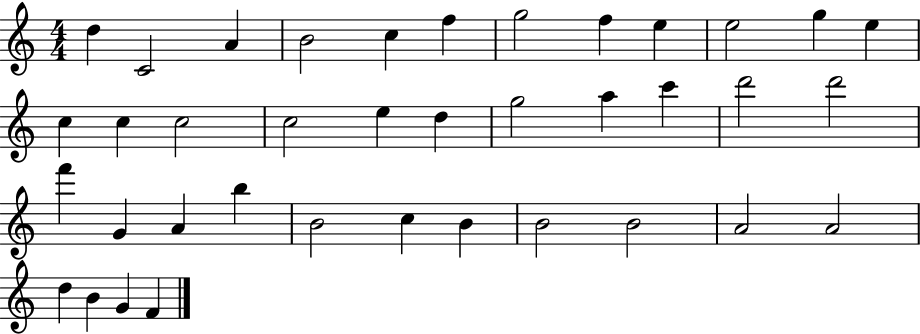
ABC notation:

X:1
T:
M:4/4
L:1/8
K:C
d2 C4 A2 | B4 c2 f2 | g4 f2 e2 | e4 g2 e2 |
c2 c2 c4 | c4 e2 d2 | g4 a2 c'2 | d'4 d'4 |
f'2 G2 A2 b2 | B4 c2 B2 | B4 B4 | A4 A4 |
d2 B2 G2 F2 |]